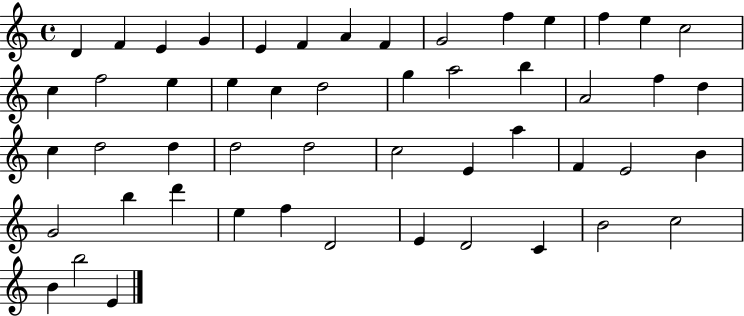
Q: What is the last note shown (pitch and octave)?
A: E4